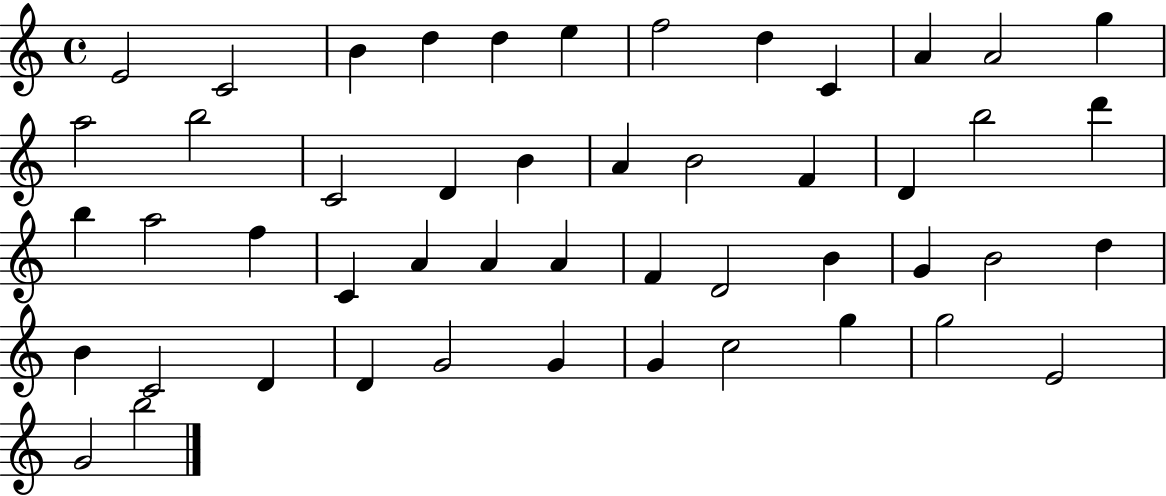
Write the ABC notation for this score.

X:1
T:
M:C
L:1/8
K:C
E4 C4 | B2 d2 d2 e2 | f4 d2 C2 | A2 A4 g2 |
a4 b4 | C4 D2 B2 | A2 B4 F2 | D2 b4 d'2 |
b2 a4 f2 | C2 A2 A2 A2 | F2 D4 B2 | G2 B4 d2 |
B2 C4 D2 | D2 G4 G2 | G2 c4 g2 | g4 E4 |
G4 b4 |]